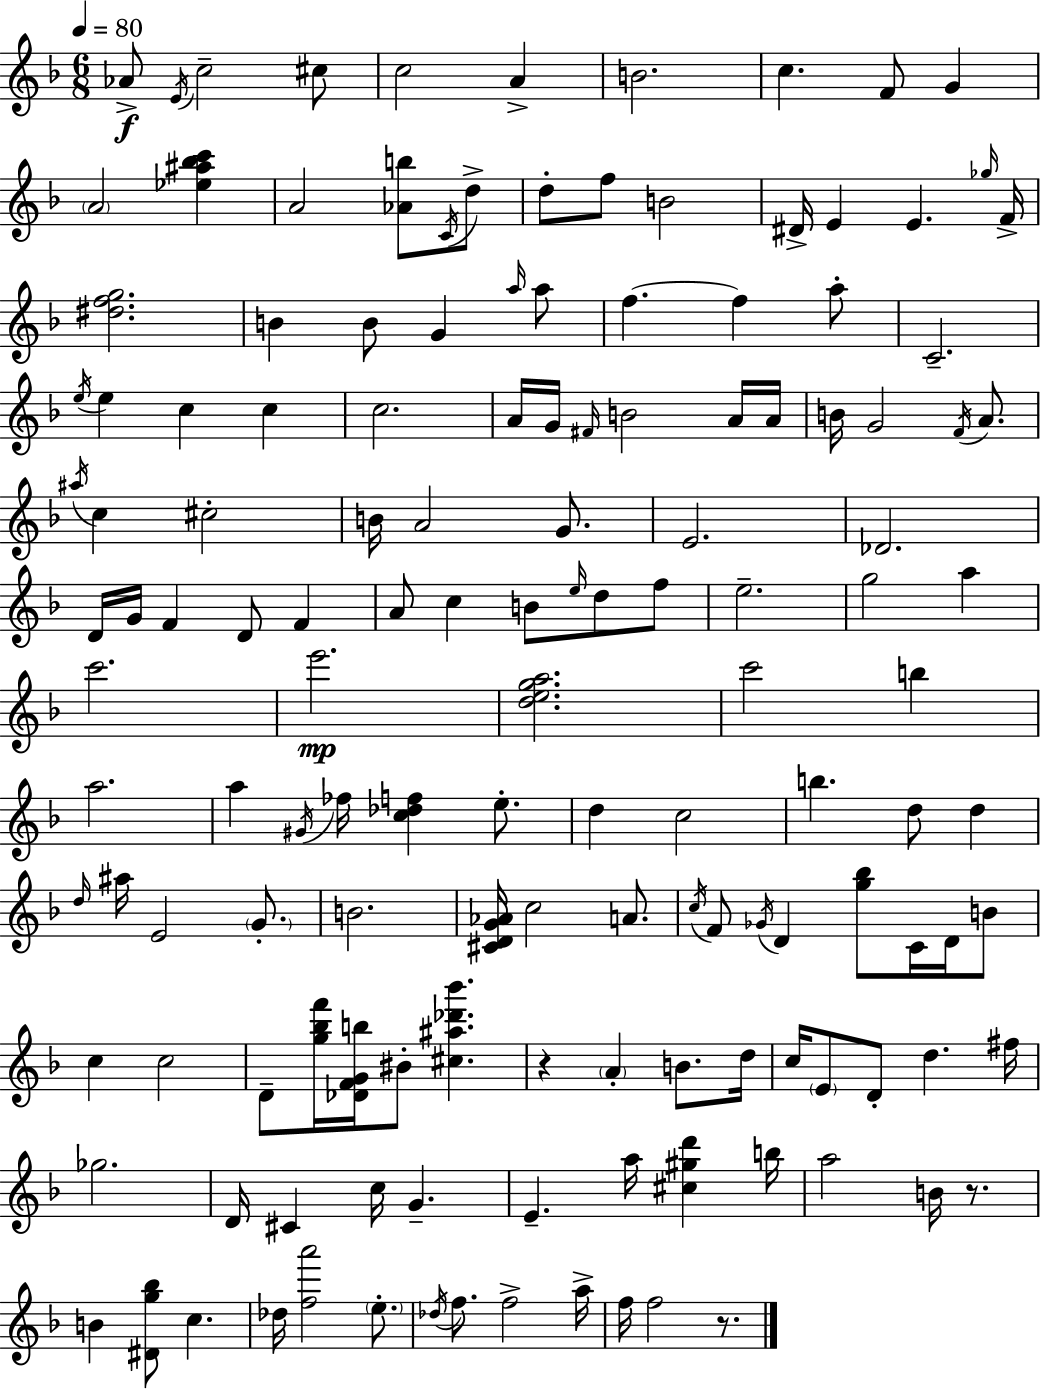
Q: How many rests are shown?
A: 3